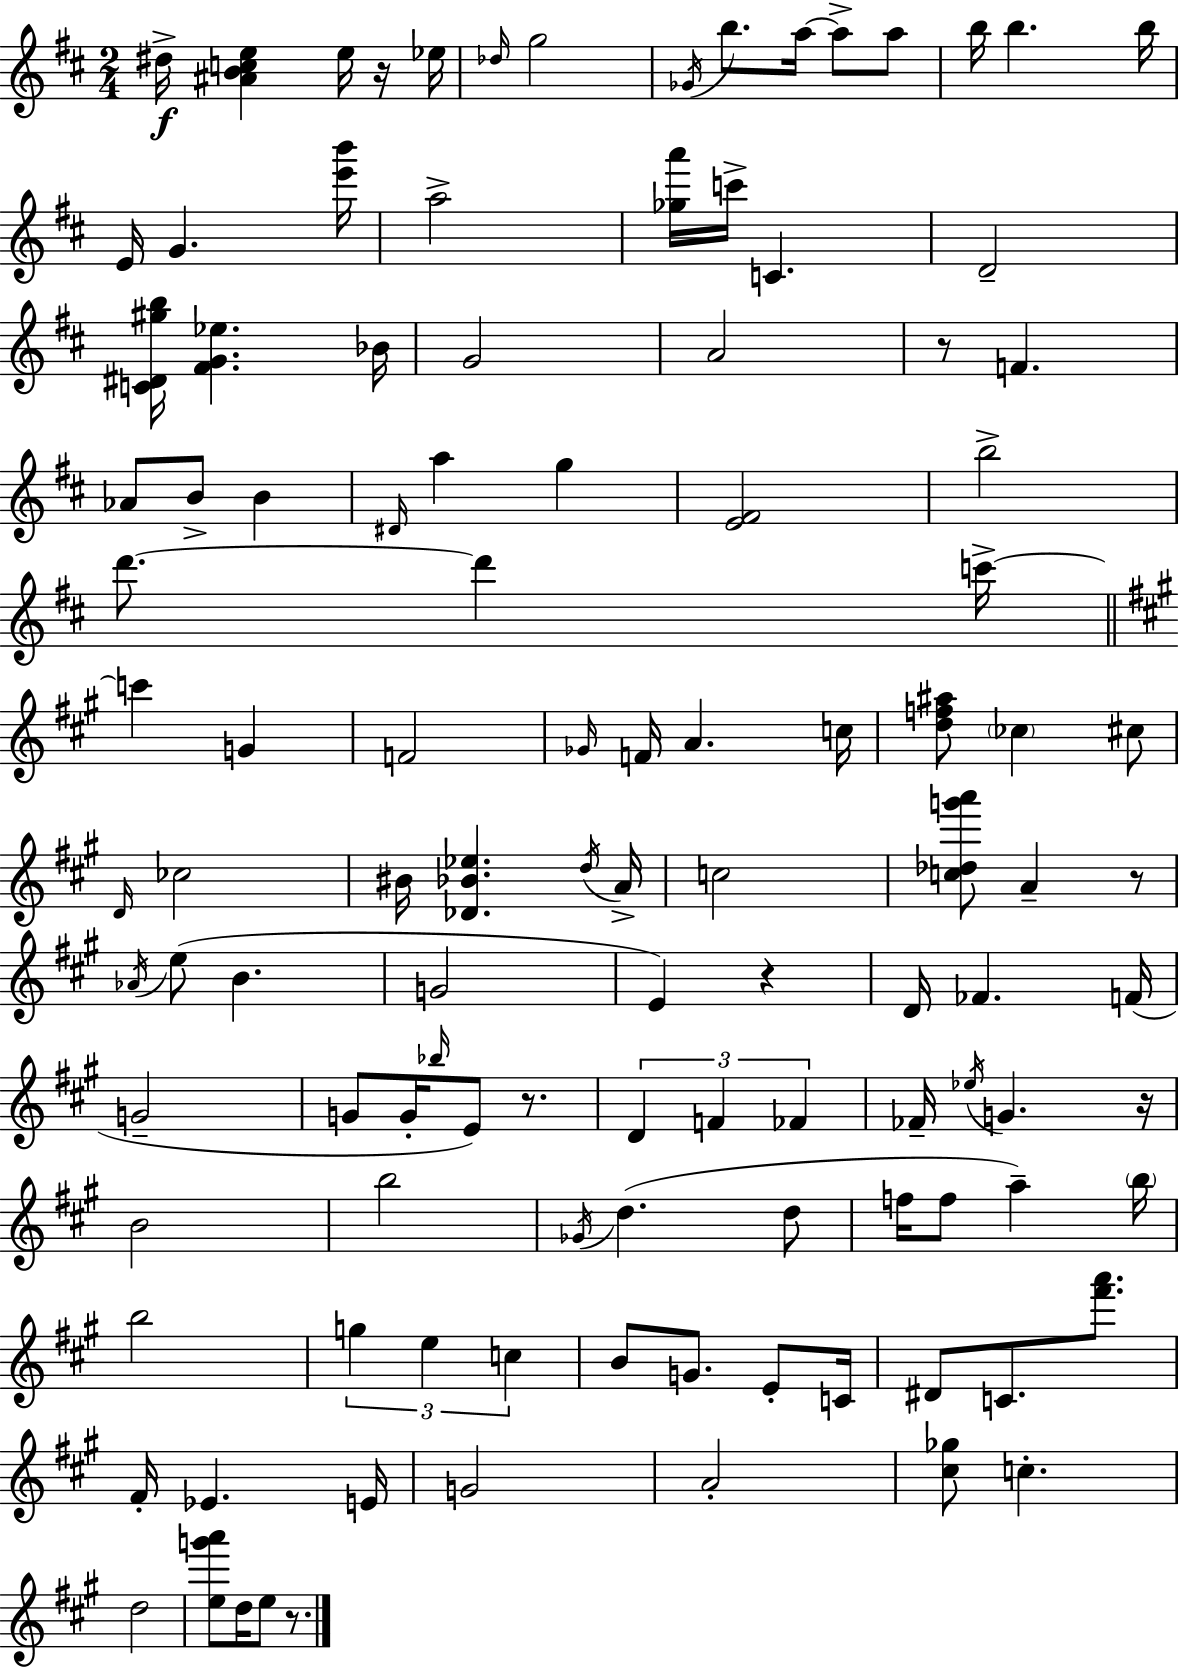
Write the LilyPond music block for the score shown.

{
  \clef treble
  \numericTimeSignature
  \time 2/4
  \key d \major
  dis''16->\f <ais' b' c'' e''>4 e''16 r16 ees''16 | \grace { des''16 } g''2 | \acciaccatura { ges'16 } b''8. a''16~ a''8-> a''8 | b''16 b''4. b''16 | \break e'16 g'4. <e''' b'''>16 | a''2-> | <ges'' a'''>16 c'''16-> c'4. | d'2-- | \break <c' dis' gis'' b''>16 <fis' g' ees''>4. bes'16 | g'2 | a'2 | r8 f'4. | \break aes'8 b'8-> b'4 | \grace { dis'16 } a''4 g''4 | <e' fis'>2 | b''2-> | \break d'''8.~ d'''4 c'''16->~ | \bar "||" \break \key a \major c'''4 g'4 | f'2 | \grace { ges'16 } f'16 a'4. c''16 | <d'' f'' ais''>8 \parenthesize ces''4 cis''8 | \break \grace { d'16 } ces''2 | bis'16 <des' bes' ees''>4. \acciaccatura { d''16 } a'16-> | c''2 | <c'' des'' g''' a'''>8 a'4-- r8 | \break \acciaccatura { aes'16 }( e''8 b'4. | g'2 | e'4) r4 | d'16 fes'4. f'16( | \break g'2-- | g'8 g'16-. \grace { bes''16 } e'8) r8. | \tuplet 3/2 { d'4 f'4 fes'4 } | fes'16-- \acciaccatura { ees''16 } g'4. r16 | \break b'2 | b''2 | \acciaccatura { ges'16 } d''4.( d''8 | f''16 f''8 a''4--) \parenthesize b''16 | \break b''2 | \tuplet 3/2 { g''4 e''4 c''4 } | b'8 g'8. e'8-. c'16 | dis'8 c'8. <fis''' a'''>8. | \break fis'16-. ees'4. e'16 | g'2 | a'2-. | <cis'' ges''>8 c''4.-. | \break d''2 | <e'' g''' a'''>8 d''16 e''8 r8. | \bar "|."
}